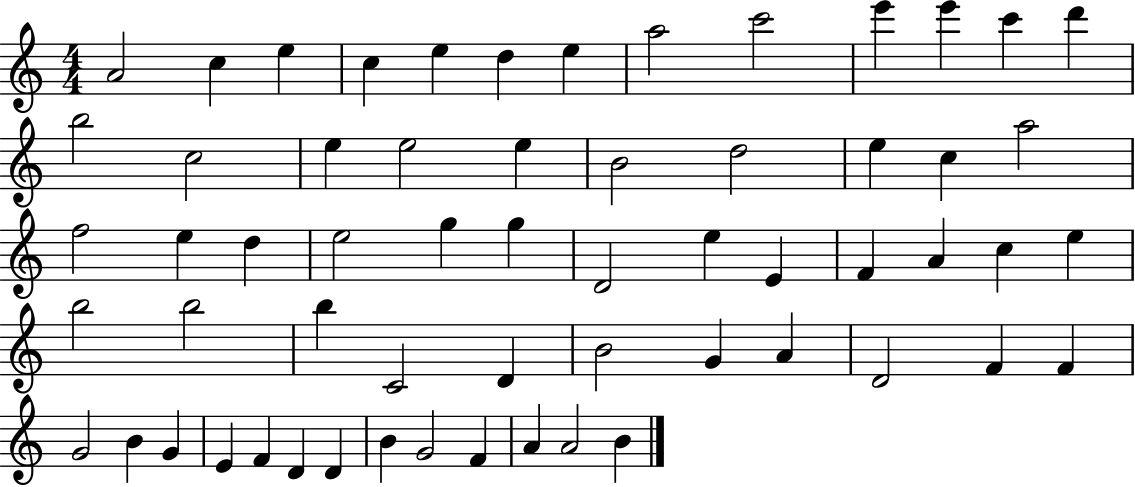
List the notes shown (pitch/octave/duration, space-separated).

A4/h C5/q E5/q C5/q E5/q D5/q E5/q A5/h C6/h E6/q E6/q C6/q D6/q B5/h C5/h E5/q E5/h E5/q B4/h D5/h E5/q C5/q A5/h F5/h E5/q D5/q E5/h G5/q G5/q D4/h E5/q E4/q F4/q A4/q C5/q E5/q B5/h B5/h B5/q C4/h D4/q B4/h G4/q A4/q D4/h F4/q F4/q G4/h B4/q G4/q E4/q F4/q D4/q D4/q B4/q G4/h F4/q A4/q A4/h B4/q